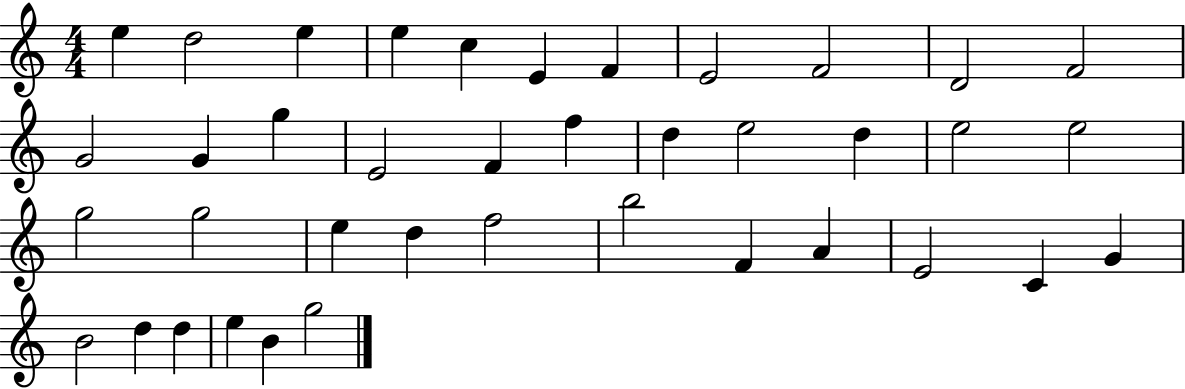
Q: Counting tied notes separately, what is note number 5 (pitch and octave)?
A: C5